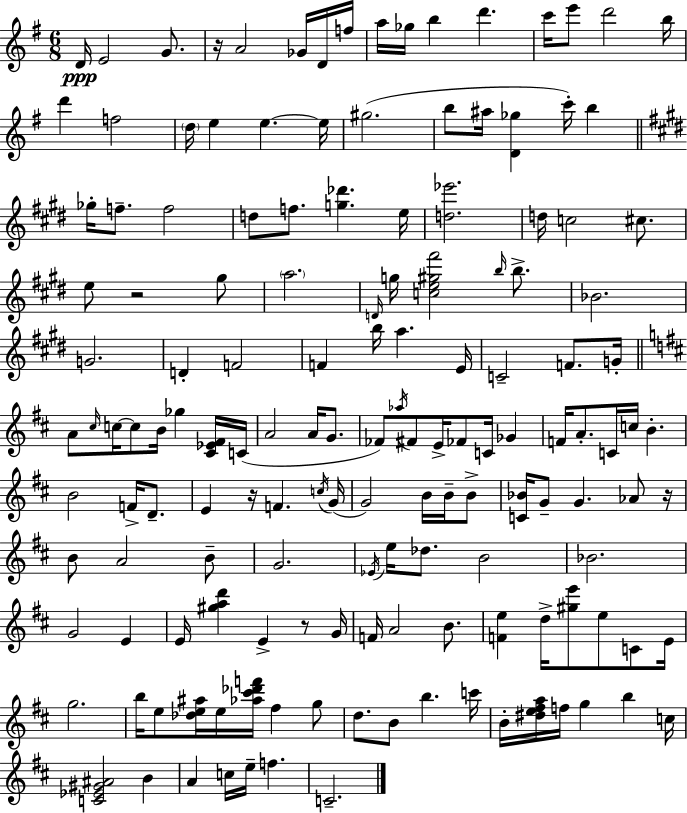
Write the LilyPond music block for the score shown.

{
  \clef treble
  \numericTimeSignature
  \time 6/8
  \key e \minor
  d'16\ppp e'2 g'8. | r16 a'2 ges'16 d'16 f''16 | a''16 ges''16 b''4 d'''4. | c'''16 e'''8 d'''2 b''16 | \break d'''4 f''2 | \parenthesize d''16 e''4 e''4.~ e''16 | gis''2.( | b''8 ais''16 <d' ges''>4 c'''16-.) b''4 | \break \bar "||" \break \key e \major ges''16-. f''8.-- f''2 | d''8 f''8. <g'' des'''>4. e''16 | <d'' ees'''>2. | d''16 c''2 cis''8. | \break e''8 r2 gis''8 | \parenthesize a''2. | \grace { d'16 } g''16 <c'' e'' gis'' fis'''>2 \grace { b''16 } b''8.-> | bes'2. | \break g'2. | d'4-. f'2 | f'4 b''16 a''4. e'16 | c'2-- f'8. g'16-. | \break \bar "||" \break \key b \minor a'8 \grace { cis''16 } c''16~ c''8 b'16 ges''4 <cis' ees' fis'>16 c'16( | a'2 a'16 g'8. | fes'8) \acciaccatura { aes''16 } fis'8 e'16-> fes'8 c'16 ges'4 | f'16 a'8.-. c'16 c''16 b'4.-. | \break b'2 f'16-> d'8.-- | e'4 r16 f'4. \acciaccatura { c''16 }( g'16 | g'2) b'16 b'16-- b'8-> | <c' bes'>16 g'8-- g'4. aes'8 r16 | \break b'8 a'2 b'8-- | g'2. | \acciaccatura { ees'16 } e''16 des''8. b'2 | bes'2. | \break g'2 e'4 | e'16 <gis'' a'' d'''>4 e'4-> r8 g'16 | f'16 a'2 b'8. | <f' e''>4 d''16-> <gis'' e'''>8 e''8 c'8 e'16 | \break g''2. | b''16 e''8 <des'' e'' ais''>16 e''16 <aes'' cis''' des''' f'''>16 fis''4 g''8 | d''8. b'8 b''4. c'''16 | b'16-. <dis'' e'' fis'' a''>16 f''16 g''4 b''4 c''16 | \break <c' ees' gis' ais'>2 b'4 | a'4 c''16 e''16-- f''4. | c'2.-- | \bar "|."
}